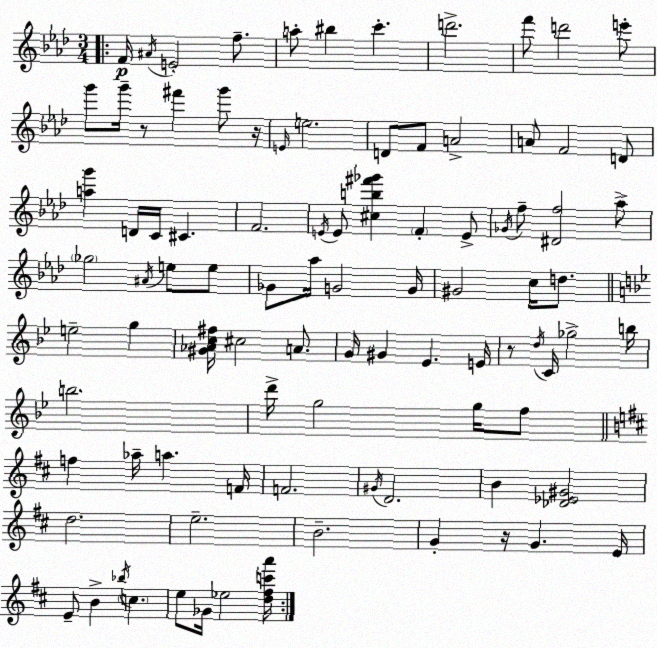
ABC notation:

X:1
T:
M:3/4
L:1/8
K:Ab
|: !p!F/2 {/^A/2} .=E4 !tenuto!f3/2 | .=a ^b2 .c'3 | !accent!=d'6 | f' =d'4 .=e' |
g' !tenuto!g'/2 z ^f'2 g' z/2 | {=E/2} =e6 | =D F !accent!=A4 | =A F4 =D |
[=ag']2 =D/2 C/2 ^C3 | F6 | {/=E/2} =E [^c=b^f'_g']2 .=F2 !accent!=E | {/_G/2} !tenuto!f [^Df]4 !accent!a |
_g4 {/^A/2} =e =e | _G a/2 =G4 =G/2 | ^G4 c/2 =d3/2 ||
K:Bb
!tenuto!=e4 g2 | [^G_Ac^f]/2 ^c4 =A3/2 | G/2 ^G2 E3 =E/2 | z {/d/2} C/2 !accent!_g4 =b/2 |
=b6 | !accent!d'/2 g4 g/2 f ||
K:Bm
=f2 !tenuto!_a/2 =a3 =F/2 | =F6 | {/^G/2} D6 | B2 [_D_E^G]4 |
d6 | !tenuto!e6 | !tenuto!B6 | .G2 z/2 G3 E/2 |
!tenuto!E !accent!B2 {/_b/2} =c3 | e _G/2 _e4 [df=c'a']/2 :|